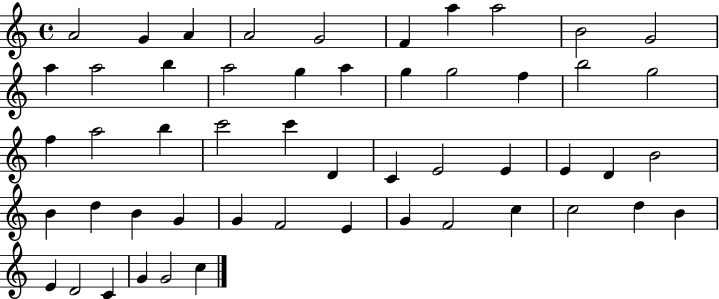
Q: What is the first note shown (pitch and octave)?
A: A4